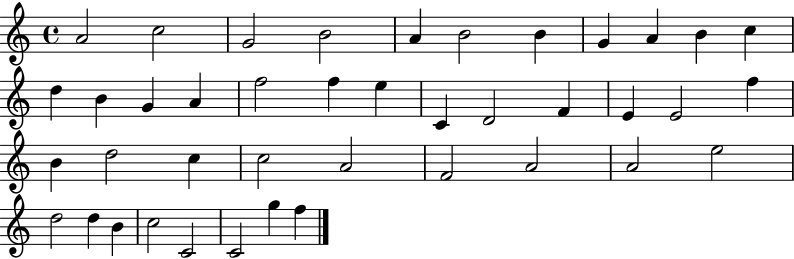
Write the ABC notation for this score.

X:1
T:
M:C
L:1/8
K:C
A4 c4 | G4 B4 | A2 B4 B2 | G2 A2 B2 c2 |
d2 B2 G2 A2 | f4 f2 e2 | C2 D4 F2 | E2 E4 f2 |
B2 d4 c2 | c4 A4 | F4 A4 | A4 e4 |
d4 d2 B2 | c4 C4 | C4 g2 f2 |]